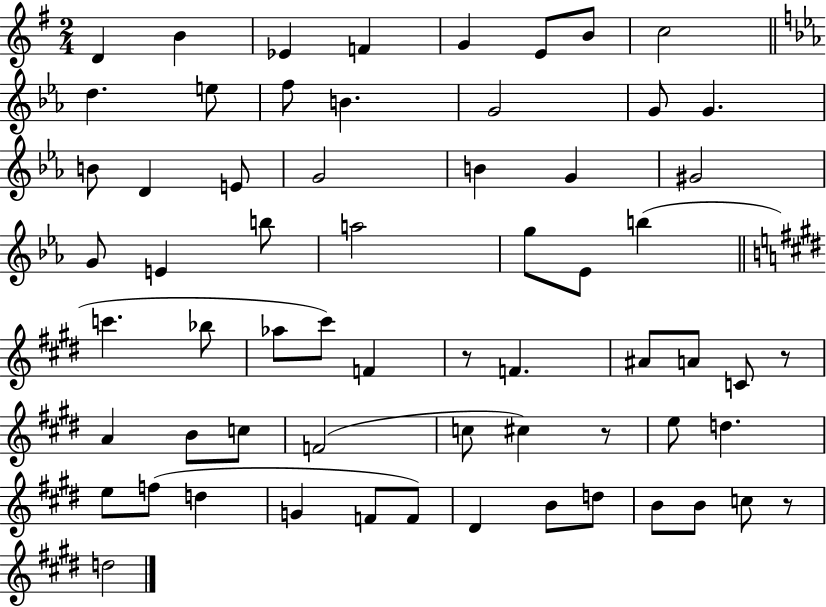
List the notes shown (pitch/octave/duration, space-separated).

D4/q B4/q Eb4/q F4/q G4/q E4/e B4/e C5/h D5/q. E5/e F5/e B4/q. G4/h G4/e G4/q. B4/e D4/q E4/e G4/h B4/q G4/q G#4/h G4/e E4/q B5/e A5/h G5/e Eb4/e B5/q C6/q. Bb5/e Ab5/e C#6/e F4/q R/e F4/q. A#4/e A4/e C4/e R/e A4/q B4/e C5/e F4/h C5/e C#5/q R/e E5/e D5/q. E5/e F5/e D5/q G4/q F4/e F4/e D#4/q B4/e D5/e B4/e B4/e C5/e R/e D5/h